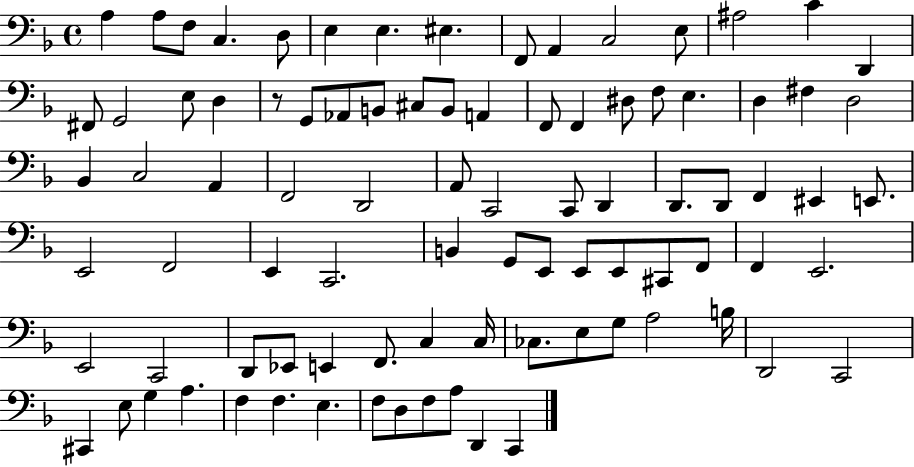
A3/q A3/e F3/e C3/q. D3/e E3/q E3/q. E#3/q. F2/e A2/q C3/h E3/e A#3/h C4/q D2/q F#2/e G2/h E3/e D3/q R/e G2/e Ab2/e B2/e C#3/e B2/e A2/q F2/e F2/q D#3/e F3/e E3/q. D3/q F#3/q D3/h Bb2/q C3/h A2/q F2/h D2/h A2/e C2/h C2/e D2/q D2/e. D2/e F2/q E#2/q E2/e. E2/h F2/h E2/q C2/h. B2/q G2/e E2/e E2/e E2/e C#2/e F2/e F2/q E2/h. E2/h C2/h D2/e Eb2/e E2/q F2/e. C3/q C3/s Cb3/e. E3/e G3/e A3/h B3/s D2/h C2/h C#2/q E3/e G3/q A3/q. F3/q F3/q. E3/q. F3/e D3/e F3/e A3/e D2/q C2/q